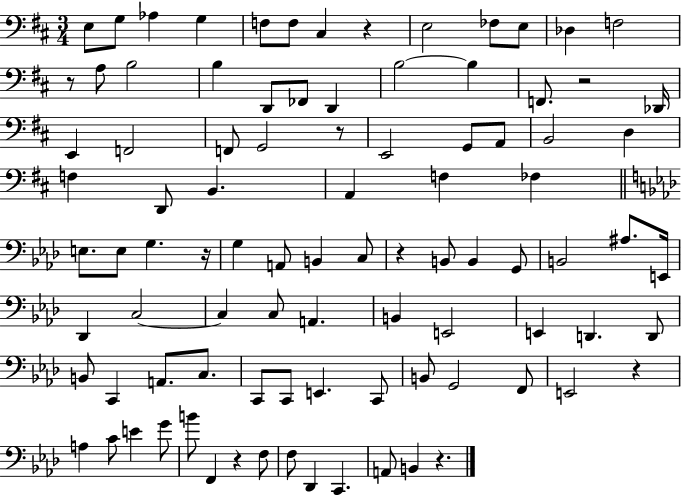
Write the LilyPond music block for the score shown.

{
  \clef bass
  \numericTimeSignature
  \time 3/4
  \key d \major
  e8 g8 aes4 g4 | f8 f8 cis4 r4 | e2 fes8 e8 | des4 f2 | \break r8 a8 b2 | b4 d,8 fes,8 d,4 | b2~ b4 | f,8. r2 des,16 | \break e,4 f,2 | f,8 g,2 r8 | e,2 g,8 a,8 | b,2 d4 | \break f4 d,8 b,4. | a,4 f4 fes4 | \bar "||" \break \key aes \major e8. e8 g4. r16 | g4 a,8 b,4 c8 | r4 b,8 b,4 g,8 | b,2 ais8. e,16 | \break des,4 c2~ | c4 c8 a,4. | b,4 e,2 | e,4 d,4. d,8 | \break b,8 c,4 a,8. c8. | c,8 c,8 e,4. c,8 | b,8 g,2 f,8 | e,2 r4 | \break a4 c'8 e'4 g'8 | b'8 f,4 r4 f8 | f8 des,4 c,4. | a,8 b,4 r4. | \break \bar "|."
}